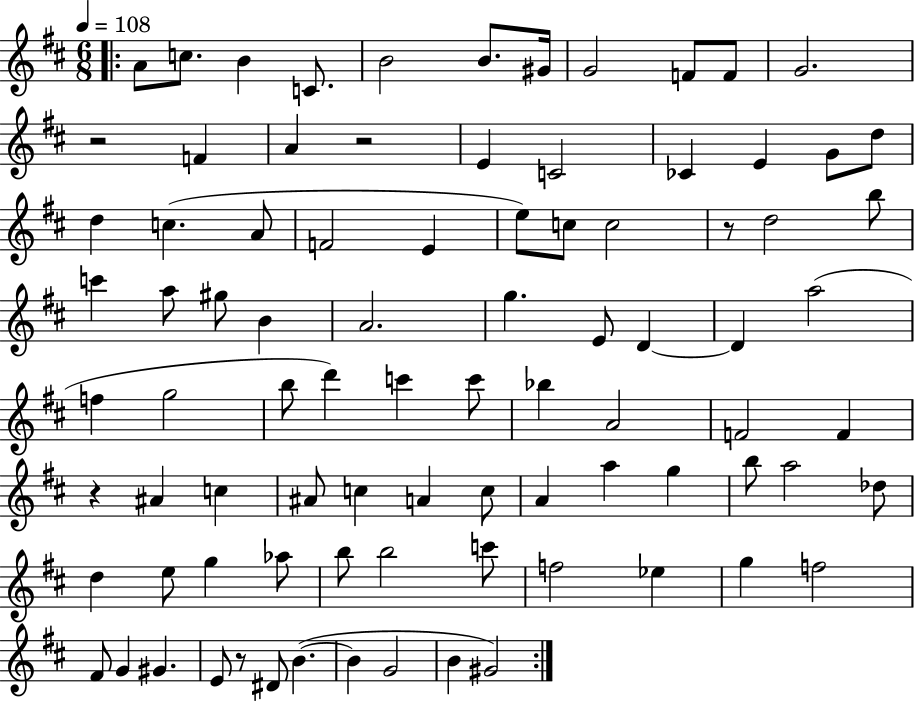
X:1
T:
M:6/8
L:1/8
Q:1/4=108
K:D
|: A =c3/2 B2 =C3/2 | B4 B3/2 ^G/2 | G4 =F =F | G6 |
z4 =F2 | A2 z4 | E2 =C4 | _C2 E2 G d |
d2 (=c3 A | =F4 E2 | e) =c =c4 | z d4 b |
=c'2 a ^g B2 | A6 | g3 E D2- | D2 (a4 |
=f2 g4 | b d'2) =c'2 =c' | _b2 A4 | =F4 =F2 |
z2 ^A2 =c2 | ^A =c2 =A2 =c | A2 a2 g2 | b a4 _d |
d2 e g2 _a | b b4 =c' | =f4 _e2 | g2 =f4 |
F G2 ^G3 | E z ^D (B3- | B2 G4 | B2 ^G4) :|